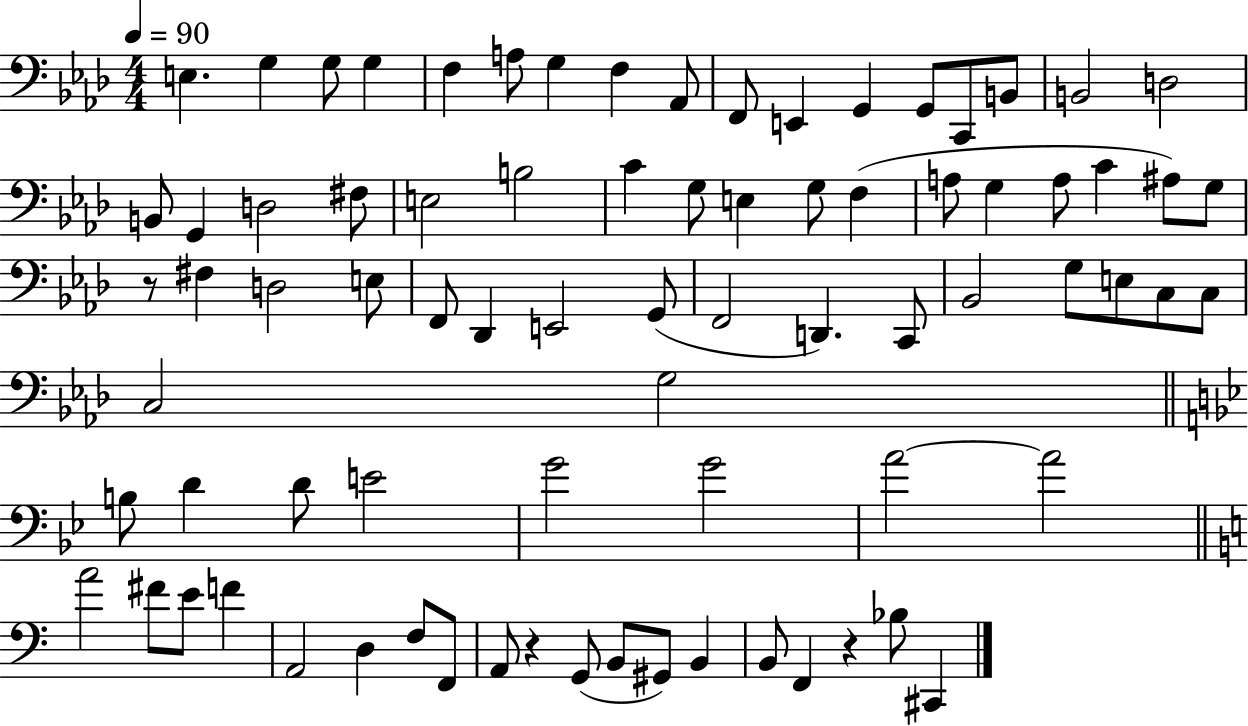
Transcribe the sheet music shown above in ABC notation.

X:1
T:
M:4/4
L:1/8
Q:1/4=90
K:Ab clef=bass
=E,3 G,2 G, G,2 | F,2 =A, G,2 F,2 _A,, | F,, =E,,2 G,,2 G,, C,, =B,, | =B,,4 =D,4 |
=B,, G,,2 =D,4 ^F, | =E,4 =B,4 | C2 G, =E,2 G, (F,2 | =A, G,2 =A, C2 ^A,) G, |
z ^F,2 =D,4 =E, | F,, D,,2 =E,,4 (G,, | F,,4 =D,,3) C,, | B,,4 G, =E, C, C, |
C,4 G,4 ||
K:Gm clef=bass
=B, D2 D =E4 | G4 G4 | A4- A4 ||
K:C clef=bass
A4 ^F E =F2 | A,,4 D,2 F, F,, | A,, z2 (G,, B,, ^G,,) B,,2 | B,, F,,2 z2 _B, ^C,,2 |]